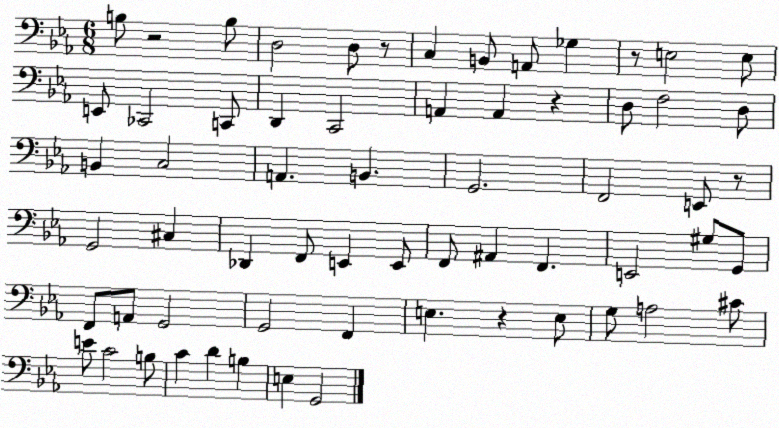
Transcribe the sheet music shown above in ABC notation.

X:1
T:
M:6/8
L:1/8
K:Eb clef=bass
=B, z4 =B, | D,4 D, z | C,2 =B,, =A,, _G,2 | z =E,4 =E, |
=E,, _C,,4 =C,, | D,,2 C,,4 | =A,,2 =A,,2 z2 | D, F,4 D, |
=B,,2 C,4 | =A,,3 =B,,3 | G,,6 | F,,4 =E,, z |
G,,4 ^C,2 | _D,,2 F,, =E,,2 =E,, | F,, ^A,,2 F,,3 | =E,,4 ^G, =G,, |
F,, =A,, G,,4 | G,,4 F,,2 | =E,3 z2 =E, | G, =A,4 ^C |
=E C4 =B, | C2 D2 =B,2 | =E,2 G,,4 |]